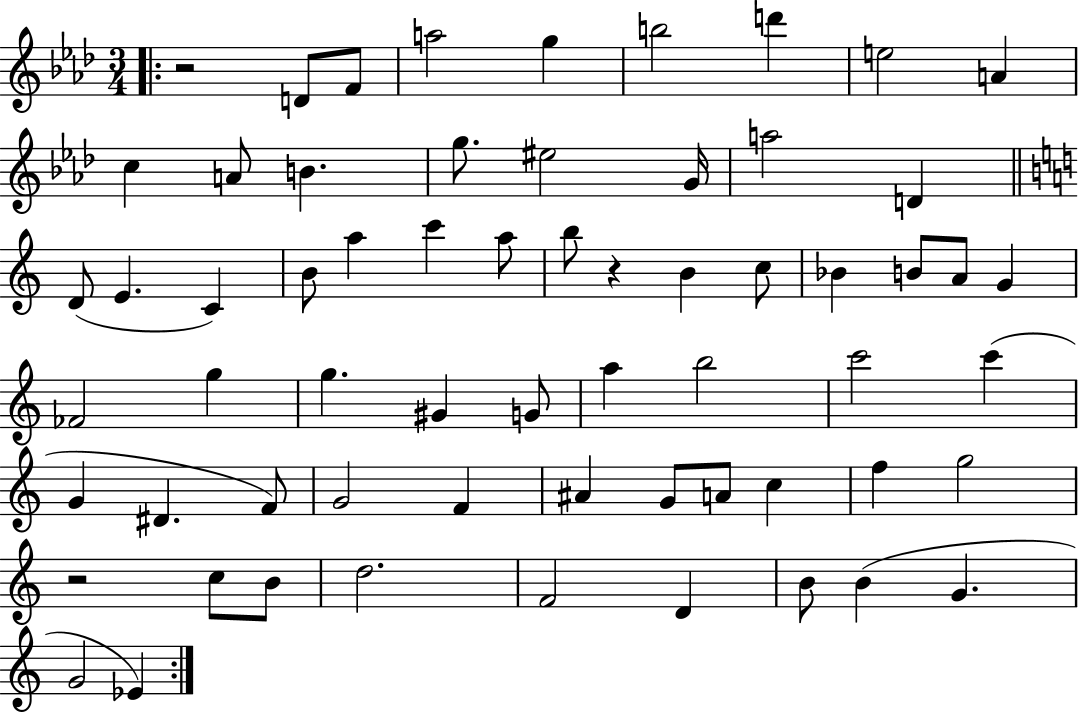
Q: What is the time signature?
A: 3/4